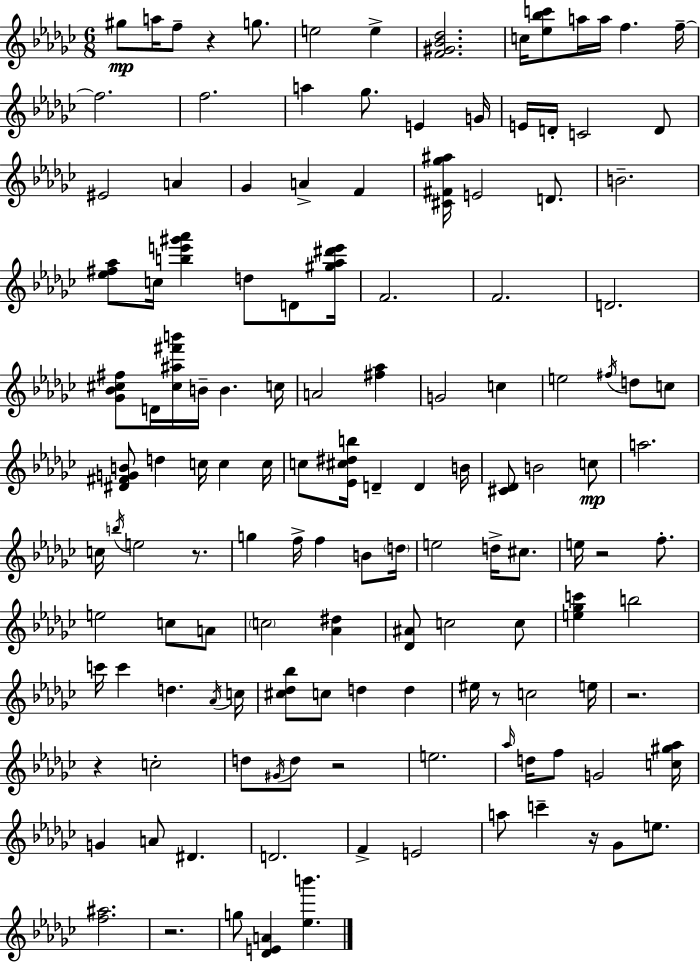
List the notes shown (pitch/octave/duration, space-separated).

G#5/e A5/s F5/e R/q G5/e. E5/h E5/q [F4,G#4,Bb4,Db5]/h. C5/s [Eb5,Bb5,C6]/e A5/s A5/s F5/q. F5/s F5/h. F5/h. A5/q Gb5/e. E4/q G4/s E4/s D4/s C4/h D4/e E#4/h A4/q Gb4/q A4/q F4/q [C#4,F#4,Gb5,A#5]/s E4/h D4/e. B4/h. [Eb5,F#5,Ab5]/e C5/s [B5,E6,G#6,Ab6]/q D5/e D4/e [G#5,Ab5,D#6,E6]/s F4/h. F4/h. D4/h. [Gb4,Bb4,C#5,F#5]/e D4/s [C#5,A#5,F#6,B6]/s B4/s B4/q. C5/s A4/h [F#5,Ab5]/q G4/h C5/q E5/h {F#5/s} D5/e C5/e [D#4,F#4,G4,B4]/e D5/q C5/s C5/q C5/s C5/e [Eb4,C#5,D#5,B5]/s D4/q D4/q B4/s [C#4,Db4]/e B4/h C5/e A5/h. C5/s {B5/s} E5/h R/e. G5/q F5/s F5/q B4/e D5/s E5/h D5/s C#5/e. E5/s R/h F5/e. E5/h C5/e A4/e C5/h [Ab4,D#5]/q [Db4,A#4]/e C5/h C5/e [E5,Gb5,C6]/q B5/h C6/s C6/q D5/q. {Ab4/s} C5/s [C#5,Db5,Bb5]/e C5/e D5/q D5/q E#5/s R/e C5/h E5/s R/h. R/q C5/h D5/e {G#4/s} D5/e R/h E5/h. {Ab5/s} D5/s F5/e G4/h [C5,G#5,Ab5]/s G4/q A4/e D#4/q. D4/h. F4/q E4/h A5/e C6/q R/s Gb4/e E5/e. [F5,A#5]/h. R/h. G5/e [Db4,E4,A4]/q [Eb5,B6]/q.